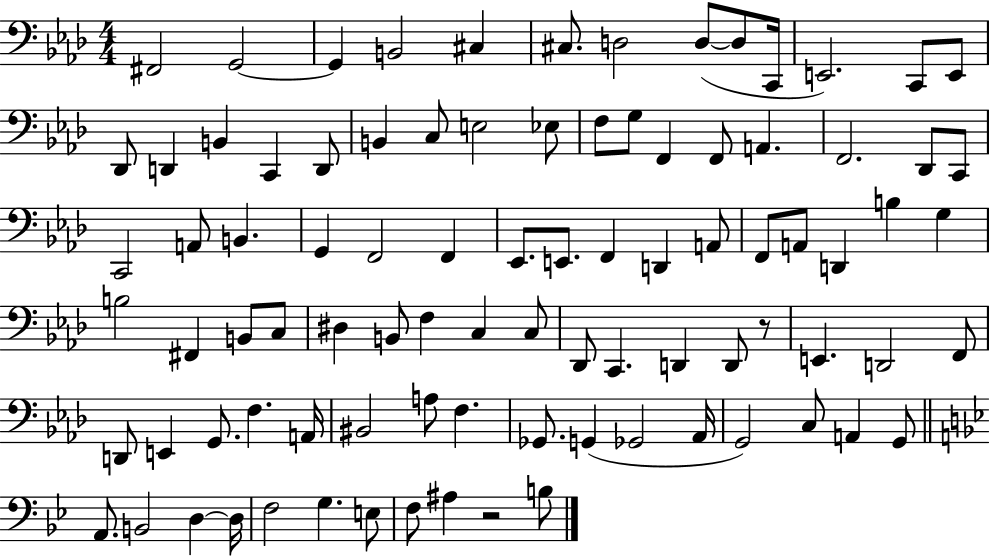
{
  \clef bass
  \numericTimeSignature
  \time 4/4
  \key aes \major
  fis,2 g,2~ | g,4 b,2 cis4 | cis8. d2 d8~( d8 c,16 | e,2.) c,8 e,8 | \break des,8 d,4 b,4 c,4 d,8 | b,4 c8 e2 ees8 | f8 g8 f,4 f,8 a,4. | f,2. des,8 c,8 | \break c,2 a,8 b,4. | g,4 f,2 f,4 | ees,8. e,8. f,4 d,4 a,8 | f,8 a,8 d,4 b4 g4 | \break b2 fis,4 b,8 c8 | dis4 b,8 f4 c4 c8 | des,8 c,4. d,4 d,8 r8 | e,4. d,2 f,8 | \break d,8 e,4 g,8. f4. a,16 | bis,2 a8 f4. | ges,8. g,4( ges,2 aes,16 | g,2) c8 a,4 g,8 | \break \bar "||" \break \key g \minor a,8. b,2 d4~ d16 | f2 g4. e8 | f8 ais4 r2 b8 | \bar "|."
}